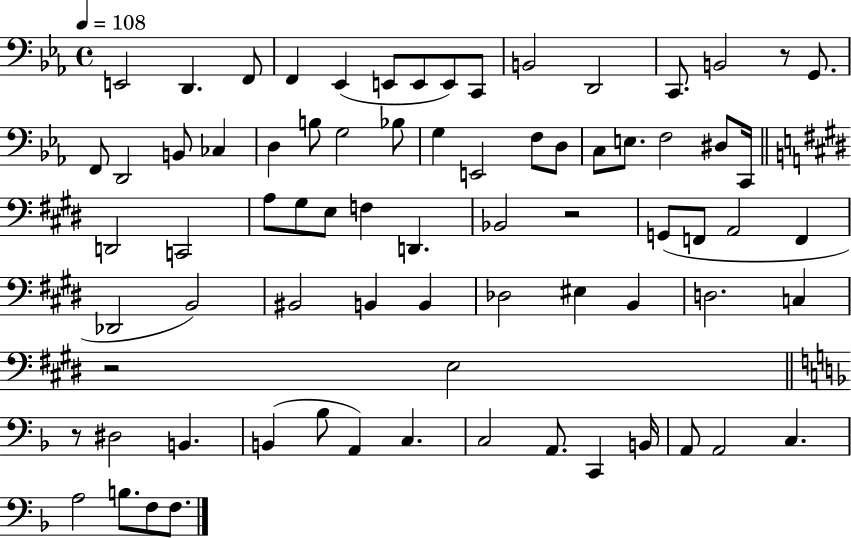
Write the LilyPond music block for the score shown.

{
  \clef bass
  \time 4/4
  \defaultTimeSignature
  \key ees \major
  \tempo 4 = 108
  e,2 d,4. f,8 | f,4 ees,4( e,8 e,8 e,8) c,8 | b,2 d,2 | c,8. b,2 r8 g,8. | \break f,8 d,2 b,8 ces4 | d4 b8 g2 bes8 | g4 e,2 f8 d8 | c8 e8. f2 dis8 c,16 | \break \bar "||" \break \key e \major d,2 c,2 | a8 gis8 e8 f4 d,4. | bes,2 r2 | g,8( f,8 a,2 f,4 | \break des,2 b,2) | bis,2 b,4 b,4 | des2 eis4 b,4 | d2. c4 | \break r2 e2 | \bar "||" \break \key f \major r8 dis2 b,4. | b,4( bes8 a,4) c4. | c2 a,8. c,4 b,16 | a,8 a,2 c4. | \break a2 b8. f8 f8. | \bar "|."
}